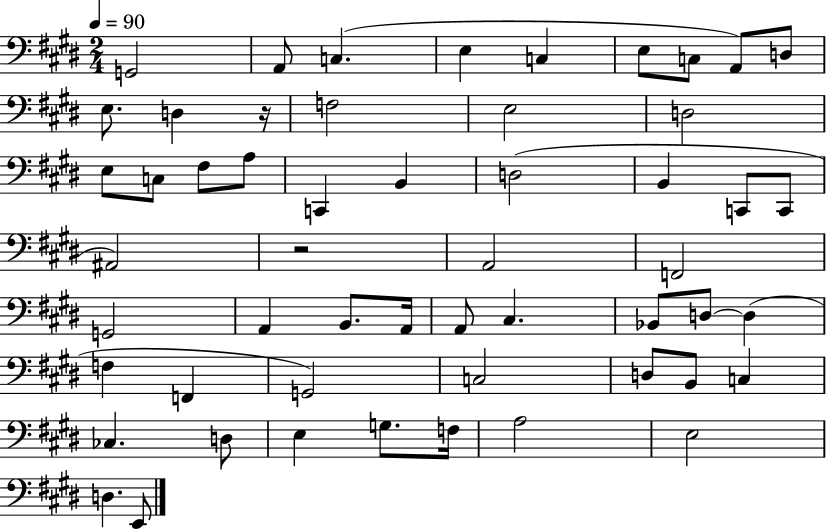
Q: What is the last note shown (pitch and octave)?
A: E2